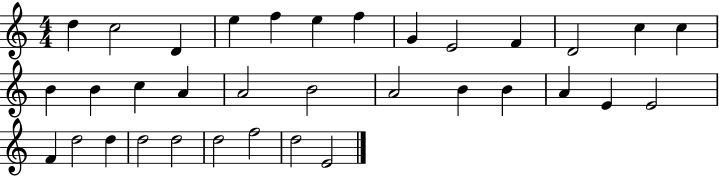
X:1
T:
M:4/4
L:1/8
K:C
d2 c4 D2 | e2 f2 e2 f2 | G2 E4 F2 | D4 c2 c2 |
B2 B2 c2 A2 | A4 B4 | A4 B2 B2 | A2 E2 E4 |
F2 d4 d2 | d4 d4 | d4 f4 | d4 E4 |]